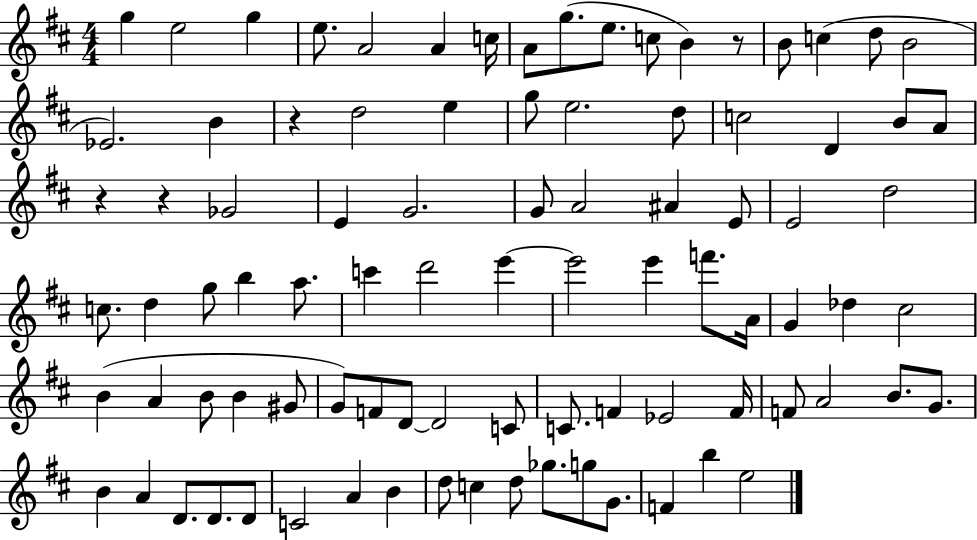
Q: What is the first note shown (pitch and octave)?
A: G5